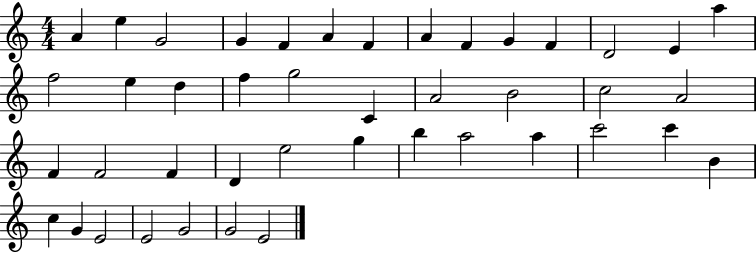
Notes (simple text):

A4/q E5/q G4/h G4/q F4/q A4/q F4/q A4/q F4/q G4/q F4/q D4/h E4/q A5/q F5/h E5/q D5/q F5/q G5/h C4/q A4/h B4/h C5/h A4/h F4/q F4/h F4/q D4/q E5/h G5/q B5/q A5/h A5/q C6/h C6/q B4/q C5/q G4/q E4/h E4/h G4/h G4/h E4/h